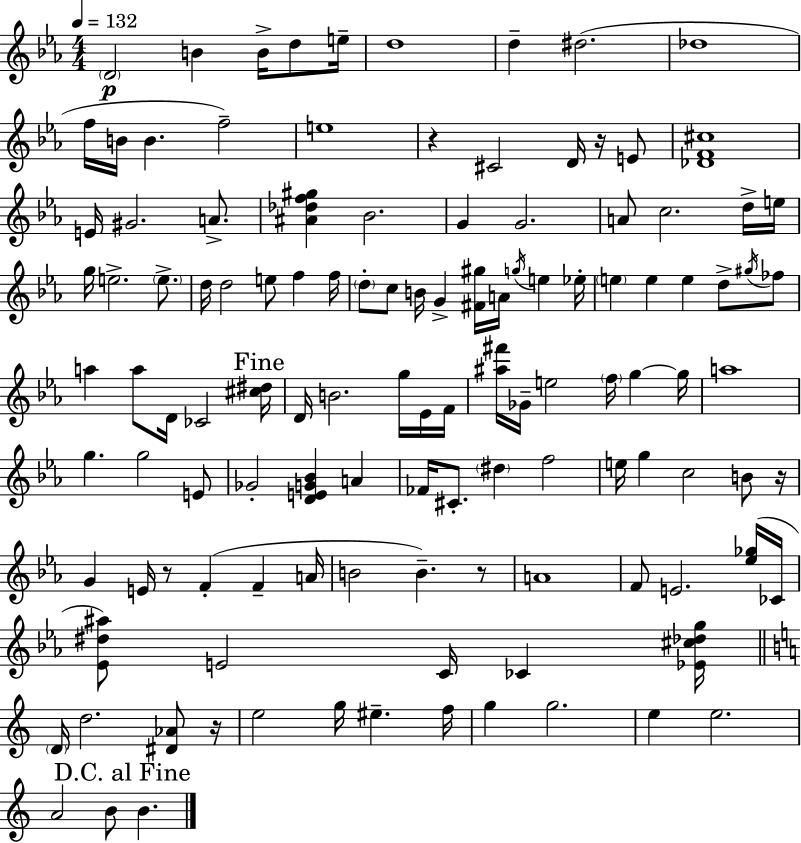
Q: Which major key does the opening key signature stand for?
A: Eb major